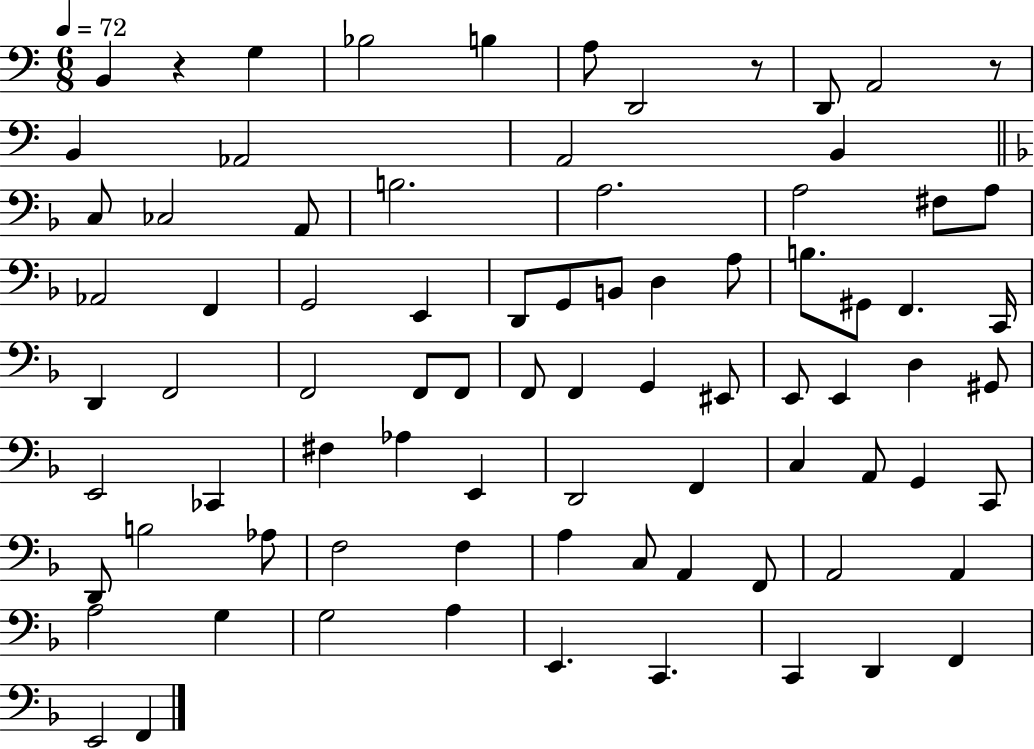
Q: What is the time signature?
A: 6/8